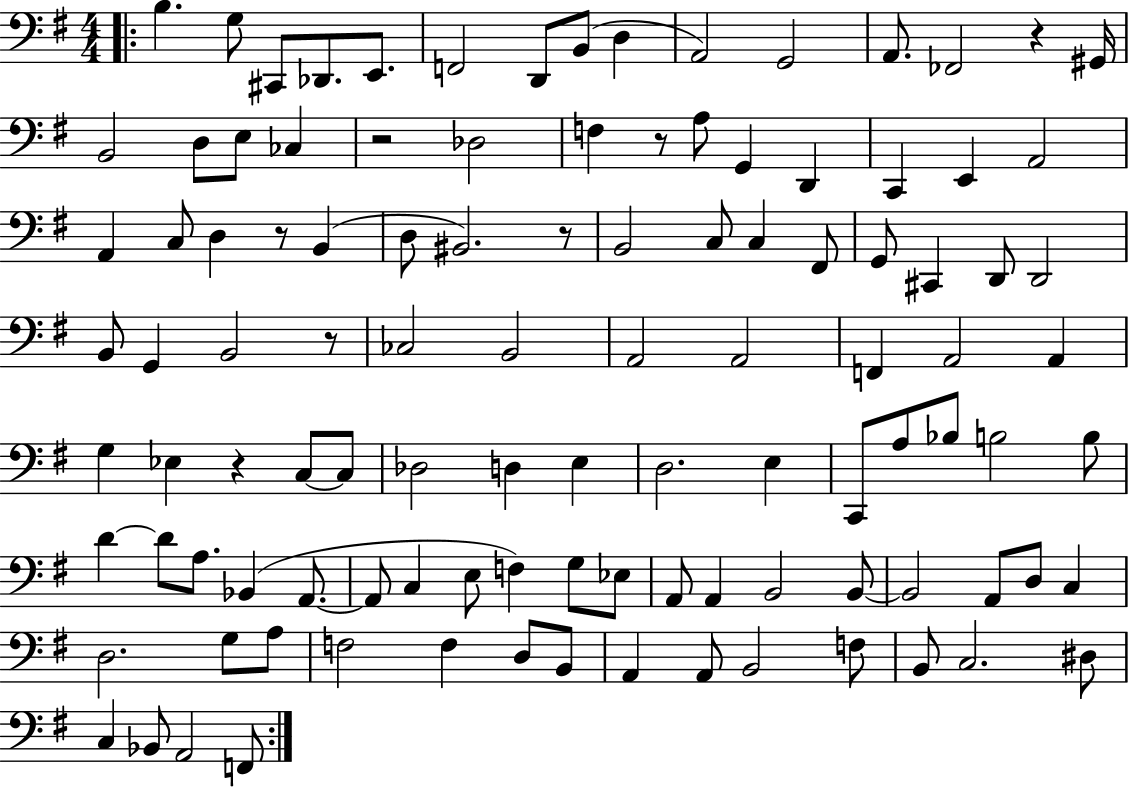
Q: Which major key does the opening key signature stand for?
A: G major